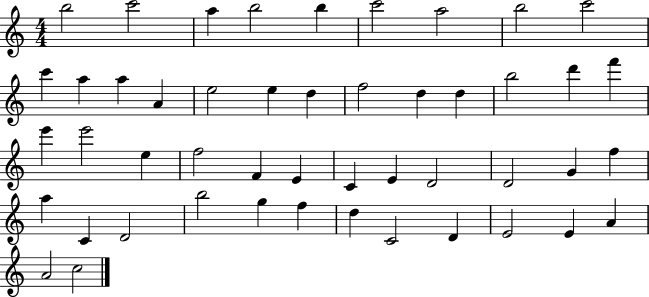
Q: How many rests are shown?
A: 0